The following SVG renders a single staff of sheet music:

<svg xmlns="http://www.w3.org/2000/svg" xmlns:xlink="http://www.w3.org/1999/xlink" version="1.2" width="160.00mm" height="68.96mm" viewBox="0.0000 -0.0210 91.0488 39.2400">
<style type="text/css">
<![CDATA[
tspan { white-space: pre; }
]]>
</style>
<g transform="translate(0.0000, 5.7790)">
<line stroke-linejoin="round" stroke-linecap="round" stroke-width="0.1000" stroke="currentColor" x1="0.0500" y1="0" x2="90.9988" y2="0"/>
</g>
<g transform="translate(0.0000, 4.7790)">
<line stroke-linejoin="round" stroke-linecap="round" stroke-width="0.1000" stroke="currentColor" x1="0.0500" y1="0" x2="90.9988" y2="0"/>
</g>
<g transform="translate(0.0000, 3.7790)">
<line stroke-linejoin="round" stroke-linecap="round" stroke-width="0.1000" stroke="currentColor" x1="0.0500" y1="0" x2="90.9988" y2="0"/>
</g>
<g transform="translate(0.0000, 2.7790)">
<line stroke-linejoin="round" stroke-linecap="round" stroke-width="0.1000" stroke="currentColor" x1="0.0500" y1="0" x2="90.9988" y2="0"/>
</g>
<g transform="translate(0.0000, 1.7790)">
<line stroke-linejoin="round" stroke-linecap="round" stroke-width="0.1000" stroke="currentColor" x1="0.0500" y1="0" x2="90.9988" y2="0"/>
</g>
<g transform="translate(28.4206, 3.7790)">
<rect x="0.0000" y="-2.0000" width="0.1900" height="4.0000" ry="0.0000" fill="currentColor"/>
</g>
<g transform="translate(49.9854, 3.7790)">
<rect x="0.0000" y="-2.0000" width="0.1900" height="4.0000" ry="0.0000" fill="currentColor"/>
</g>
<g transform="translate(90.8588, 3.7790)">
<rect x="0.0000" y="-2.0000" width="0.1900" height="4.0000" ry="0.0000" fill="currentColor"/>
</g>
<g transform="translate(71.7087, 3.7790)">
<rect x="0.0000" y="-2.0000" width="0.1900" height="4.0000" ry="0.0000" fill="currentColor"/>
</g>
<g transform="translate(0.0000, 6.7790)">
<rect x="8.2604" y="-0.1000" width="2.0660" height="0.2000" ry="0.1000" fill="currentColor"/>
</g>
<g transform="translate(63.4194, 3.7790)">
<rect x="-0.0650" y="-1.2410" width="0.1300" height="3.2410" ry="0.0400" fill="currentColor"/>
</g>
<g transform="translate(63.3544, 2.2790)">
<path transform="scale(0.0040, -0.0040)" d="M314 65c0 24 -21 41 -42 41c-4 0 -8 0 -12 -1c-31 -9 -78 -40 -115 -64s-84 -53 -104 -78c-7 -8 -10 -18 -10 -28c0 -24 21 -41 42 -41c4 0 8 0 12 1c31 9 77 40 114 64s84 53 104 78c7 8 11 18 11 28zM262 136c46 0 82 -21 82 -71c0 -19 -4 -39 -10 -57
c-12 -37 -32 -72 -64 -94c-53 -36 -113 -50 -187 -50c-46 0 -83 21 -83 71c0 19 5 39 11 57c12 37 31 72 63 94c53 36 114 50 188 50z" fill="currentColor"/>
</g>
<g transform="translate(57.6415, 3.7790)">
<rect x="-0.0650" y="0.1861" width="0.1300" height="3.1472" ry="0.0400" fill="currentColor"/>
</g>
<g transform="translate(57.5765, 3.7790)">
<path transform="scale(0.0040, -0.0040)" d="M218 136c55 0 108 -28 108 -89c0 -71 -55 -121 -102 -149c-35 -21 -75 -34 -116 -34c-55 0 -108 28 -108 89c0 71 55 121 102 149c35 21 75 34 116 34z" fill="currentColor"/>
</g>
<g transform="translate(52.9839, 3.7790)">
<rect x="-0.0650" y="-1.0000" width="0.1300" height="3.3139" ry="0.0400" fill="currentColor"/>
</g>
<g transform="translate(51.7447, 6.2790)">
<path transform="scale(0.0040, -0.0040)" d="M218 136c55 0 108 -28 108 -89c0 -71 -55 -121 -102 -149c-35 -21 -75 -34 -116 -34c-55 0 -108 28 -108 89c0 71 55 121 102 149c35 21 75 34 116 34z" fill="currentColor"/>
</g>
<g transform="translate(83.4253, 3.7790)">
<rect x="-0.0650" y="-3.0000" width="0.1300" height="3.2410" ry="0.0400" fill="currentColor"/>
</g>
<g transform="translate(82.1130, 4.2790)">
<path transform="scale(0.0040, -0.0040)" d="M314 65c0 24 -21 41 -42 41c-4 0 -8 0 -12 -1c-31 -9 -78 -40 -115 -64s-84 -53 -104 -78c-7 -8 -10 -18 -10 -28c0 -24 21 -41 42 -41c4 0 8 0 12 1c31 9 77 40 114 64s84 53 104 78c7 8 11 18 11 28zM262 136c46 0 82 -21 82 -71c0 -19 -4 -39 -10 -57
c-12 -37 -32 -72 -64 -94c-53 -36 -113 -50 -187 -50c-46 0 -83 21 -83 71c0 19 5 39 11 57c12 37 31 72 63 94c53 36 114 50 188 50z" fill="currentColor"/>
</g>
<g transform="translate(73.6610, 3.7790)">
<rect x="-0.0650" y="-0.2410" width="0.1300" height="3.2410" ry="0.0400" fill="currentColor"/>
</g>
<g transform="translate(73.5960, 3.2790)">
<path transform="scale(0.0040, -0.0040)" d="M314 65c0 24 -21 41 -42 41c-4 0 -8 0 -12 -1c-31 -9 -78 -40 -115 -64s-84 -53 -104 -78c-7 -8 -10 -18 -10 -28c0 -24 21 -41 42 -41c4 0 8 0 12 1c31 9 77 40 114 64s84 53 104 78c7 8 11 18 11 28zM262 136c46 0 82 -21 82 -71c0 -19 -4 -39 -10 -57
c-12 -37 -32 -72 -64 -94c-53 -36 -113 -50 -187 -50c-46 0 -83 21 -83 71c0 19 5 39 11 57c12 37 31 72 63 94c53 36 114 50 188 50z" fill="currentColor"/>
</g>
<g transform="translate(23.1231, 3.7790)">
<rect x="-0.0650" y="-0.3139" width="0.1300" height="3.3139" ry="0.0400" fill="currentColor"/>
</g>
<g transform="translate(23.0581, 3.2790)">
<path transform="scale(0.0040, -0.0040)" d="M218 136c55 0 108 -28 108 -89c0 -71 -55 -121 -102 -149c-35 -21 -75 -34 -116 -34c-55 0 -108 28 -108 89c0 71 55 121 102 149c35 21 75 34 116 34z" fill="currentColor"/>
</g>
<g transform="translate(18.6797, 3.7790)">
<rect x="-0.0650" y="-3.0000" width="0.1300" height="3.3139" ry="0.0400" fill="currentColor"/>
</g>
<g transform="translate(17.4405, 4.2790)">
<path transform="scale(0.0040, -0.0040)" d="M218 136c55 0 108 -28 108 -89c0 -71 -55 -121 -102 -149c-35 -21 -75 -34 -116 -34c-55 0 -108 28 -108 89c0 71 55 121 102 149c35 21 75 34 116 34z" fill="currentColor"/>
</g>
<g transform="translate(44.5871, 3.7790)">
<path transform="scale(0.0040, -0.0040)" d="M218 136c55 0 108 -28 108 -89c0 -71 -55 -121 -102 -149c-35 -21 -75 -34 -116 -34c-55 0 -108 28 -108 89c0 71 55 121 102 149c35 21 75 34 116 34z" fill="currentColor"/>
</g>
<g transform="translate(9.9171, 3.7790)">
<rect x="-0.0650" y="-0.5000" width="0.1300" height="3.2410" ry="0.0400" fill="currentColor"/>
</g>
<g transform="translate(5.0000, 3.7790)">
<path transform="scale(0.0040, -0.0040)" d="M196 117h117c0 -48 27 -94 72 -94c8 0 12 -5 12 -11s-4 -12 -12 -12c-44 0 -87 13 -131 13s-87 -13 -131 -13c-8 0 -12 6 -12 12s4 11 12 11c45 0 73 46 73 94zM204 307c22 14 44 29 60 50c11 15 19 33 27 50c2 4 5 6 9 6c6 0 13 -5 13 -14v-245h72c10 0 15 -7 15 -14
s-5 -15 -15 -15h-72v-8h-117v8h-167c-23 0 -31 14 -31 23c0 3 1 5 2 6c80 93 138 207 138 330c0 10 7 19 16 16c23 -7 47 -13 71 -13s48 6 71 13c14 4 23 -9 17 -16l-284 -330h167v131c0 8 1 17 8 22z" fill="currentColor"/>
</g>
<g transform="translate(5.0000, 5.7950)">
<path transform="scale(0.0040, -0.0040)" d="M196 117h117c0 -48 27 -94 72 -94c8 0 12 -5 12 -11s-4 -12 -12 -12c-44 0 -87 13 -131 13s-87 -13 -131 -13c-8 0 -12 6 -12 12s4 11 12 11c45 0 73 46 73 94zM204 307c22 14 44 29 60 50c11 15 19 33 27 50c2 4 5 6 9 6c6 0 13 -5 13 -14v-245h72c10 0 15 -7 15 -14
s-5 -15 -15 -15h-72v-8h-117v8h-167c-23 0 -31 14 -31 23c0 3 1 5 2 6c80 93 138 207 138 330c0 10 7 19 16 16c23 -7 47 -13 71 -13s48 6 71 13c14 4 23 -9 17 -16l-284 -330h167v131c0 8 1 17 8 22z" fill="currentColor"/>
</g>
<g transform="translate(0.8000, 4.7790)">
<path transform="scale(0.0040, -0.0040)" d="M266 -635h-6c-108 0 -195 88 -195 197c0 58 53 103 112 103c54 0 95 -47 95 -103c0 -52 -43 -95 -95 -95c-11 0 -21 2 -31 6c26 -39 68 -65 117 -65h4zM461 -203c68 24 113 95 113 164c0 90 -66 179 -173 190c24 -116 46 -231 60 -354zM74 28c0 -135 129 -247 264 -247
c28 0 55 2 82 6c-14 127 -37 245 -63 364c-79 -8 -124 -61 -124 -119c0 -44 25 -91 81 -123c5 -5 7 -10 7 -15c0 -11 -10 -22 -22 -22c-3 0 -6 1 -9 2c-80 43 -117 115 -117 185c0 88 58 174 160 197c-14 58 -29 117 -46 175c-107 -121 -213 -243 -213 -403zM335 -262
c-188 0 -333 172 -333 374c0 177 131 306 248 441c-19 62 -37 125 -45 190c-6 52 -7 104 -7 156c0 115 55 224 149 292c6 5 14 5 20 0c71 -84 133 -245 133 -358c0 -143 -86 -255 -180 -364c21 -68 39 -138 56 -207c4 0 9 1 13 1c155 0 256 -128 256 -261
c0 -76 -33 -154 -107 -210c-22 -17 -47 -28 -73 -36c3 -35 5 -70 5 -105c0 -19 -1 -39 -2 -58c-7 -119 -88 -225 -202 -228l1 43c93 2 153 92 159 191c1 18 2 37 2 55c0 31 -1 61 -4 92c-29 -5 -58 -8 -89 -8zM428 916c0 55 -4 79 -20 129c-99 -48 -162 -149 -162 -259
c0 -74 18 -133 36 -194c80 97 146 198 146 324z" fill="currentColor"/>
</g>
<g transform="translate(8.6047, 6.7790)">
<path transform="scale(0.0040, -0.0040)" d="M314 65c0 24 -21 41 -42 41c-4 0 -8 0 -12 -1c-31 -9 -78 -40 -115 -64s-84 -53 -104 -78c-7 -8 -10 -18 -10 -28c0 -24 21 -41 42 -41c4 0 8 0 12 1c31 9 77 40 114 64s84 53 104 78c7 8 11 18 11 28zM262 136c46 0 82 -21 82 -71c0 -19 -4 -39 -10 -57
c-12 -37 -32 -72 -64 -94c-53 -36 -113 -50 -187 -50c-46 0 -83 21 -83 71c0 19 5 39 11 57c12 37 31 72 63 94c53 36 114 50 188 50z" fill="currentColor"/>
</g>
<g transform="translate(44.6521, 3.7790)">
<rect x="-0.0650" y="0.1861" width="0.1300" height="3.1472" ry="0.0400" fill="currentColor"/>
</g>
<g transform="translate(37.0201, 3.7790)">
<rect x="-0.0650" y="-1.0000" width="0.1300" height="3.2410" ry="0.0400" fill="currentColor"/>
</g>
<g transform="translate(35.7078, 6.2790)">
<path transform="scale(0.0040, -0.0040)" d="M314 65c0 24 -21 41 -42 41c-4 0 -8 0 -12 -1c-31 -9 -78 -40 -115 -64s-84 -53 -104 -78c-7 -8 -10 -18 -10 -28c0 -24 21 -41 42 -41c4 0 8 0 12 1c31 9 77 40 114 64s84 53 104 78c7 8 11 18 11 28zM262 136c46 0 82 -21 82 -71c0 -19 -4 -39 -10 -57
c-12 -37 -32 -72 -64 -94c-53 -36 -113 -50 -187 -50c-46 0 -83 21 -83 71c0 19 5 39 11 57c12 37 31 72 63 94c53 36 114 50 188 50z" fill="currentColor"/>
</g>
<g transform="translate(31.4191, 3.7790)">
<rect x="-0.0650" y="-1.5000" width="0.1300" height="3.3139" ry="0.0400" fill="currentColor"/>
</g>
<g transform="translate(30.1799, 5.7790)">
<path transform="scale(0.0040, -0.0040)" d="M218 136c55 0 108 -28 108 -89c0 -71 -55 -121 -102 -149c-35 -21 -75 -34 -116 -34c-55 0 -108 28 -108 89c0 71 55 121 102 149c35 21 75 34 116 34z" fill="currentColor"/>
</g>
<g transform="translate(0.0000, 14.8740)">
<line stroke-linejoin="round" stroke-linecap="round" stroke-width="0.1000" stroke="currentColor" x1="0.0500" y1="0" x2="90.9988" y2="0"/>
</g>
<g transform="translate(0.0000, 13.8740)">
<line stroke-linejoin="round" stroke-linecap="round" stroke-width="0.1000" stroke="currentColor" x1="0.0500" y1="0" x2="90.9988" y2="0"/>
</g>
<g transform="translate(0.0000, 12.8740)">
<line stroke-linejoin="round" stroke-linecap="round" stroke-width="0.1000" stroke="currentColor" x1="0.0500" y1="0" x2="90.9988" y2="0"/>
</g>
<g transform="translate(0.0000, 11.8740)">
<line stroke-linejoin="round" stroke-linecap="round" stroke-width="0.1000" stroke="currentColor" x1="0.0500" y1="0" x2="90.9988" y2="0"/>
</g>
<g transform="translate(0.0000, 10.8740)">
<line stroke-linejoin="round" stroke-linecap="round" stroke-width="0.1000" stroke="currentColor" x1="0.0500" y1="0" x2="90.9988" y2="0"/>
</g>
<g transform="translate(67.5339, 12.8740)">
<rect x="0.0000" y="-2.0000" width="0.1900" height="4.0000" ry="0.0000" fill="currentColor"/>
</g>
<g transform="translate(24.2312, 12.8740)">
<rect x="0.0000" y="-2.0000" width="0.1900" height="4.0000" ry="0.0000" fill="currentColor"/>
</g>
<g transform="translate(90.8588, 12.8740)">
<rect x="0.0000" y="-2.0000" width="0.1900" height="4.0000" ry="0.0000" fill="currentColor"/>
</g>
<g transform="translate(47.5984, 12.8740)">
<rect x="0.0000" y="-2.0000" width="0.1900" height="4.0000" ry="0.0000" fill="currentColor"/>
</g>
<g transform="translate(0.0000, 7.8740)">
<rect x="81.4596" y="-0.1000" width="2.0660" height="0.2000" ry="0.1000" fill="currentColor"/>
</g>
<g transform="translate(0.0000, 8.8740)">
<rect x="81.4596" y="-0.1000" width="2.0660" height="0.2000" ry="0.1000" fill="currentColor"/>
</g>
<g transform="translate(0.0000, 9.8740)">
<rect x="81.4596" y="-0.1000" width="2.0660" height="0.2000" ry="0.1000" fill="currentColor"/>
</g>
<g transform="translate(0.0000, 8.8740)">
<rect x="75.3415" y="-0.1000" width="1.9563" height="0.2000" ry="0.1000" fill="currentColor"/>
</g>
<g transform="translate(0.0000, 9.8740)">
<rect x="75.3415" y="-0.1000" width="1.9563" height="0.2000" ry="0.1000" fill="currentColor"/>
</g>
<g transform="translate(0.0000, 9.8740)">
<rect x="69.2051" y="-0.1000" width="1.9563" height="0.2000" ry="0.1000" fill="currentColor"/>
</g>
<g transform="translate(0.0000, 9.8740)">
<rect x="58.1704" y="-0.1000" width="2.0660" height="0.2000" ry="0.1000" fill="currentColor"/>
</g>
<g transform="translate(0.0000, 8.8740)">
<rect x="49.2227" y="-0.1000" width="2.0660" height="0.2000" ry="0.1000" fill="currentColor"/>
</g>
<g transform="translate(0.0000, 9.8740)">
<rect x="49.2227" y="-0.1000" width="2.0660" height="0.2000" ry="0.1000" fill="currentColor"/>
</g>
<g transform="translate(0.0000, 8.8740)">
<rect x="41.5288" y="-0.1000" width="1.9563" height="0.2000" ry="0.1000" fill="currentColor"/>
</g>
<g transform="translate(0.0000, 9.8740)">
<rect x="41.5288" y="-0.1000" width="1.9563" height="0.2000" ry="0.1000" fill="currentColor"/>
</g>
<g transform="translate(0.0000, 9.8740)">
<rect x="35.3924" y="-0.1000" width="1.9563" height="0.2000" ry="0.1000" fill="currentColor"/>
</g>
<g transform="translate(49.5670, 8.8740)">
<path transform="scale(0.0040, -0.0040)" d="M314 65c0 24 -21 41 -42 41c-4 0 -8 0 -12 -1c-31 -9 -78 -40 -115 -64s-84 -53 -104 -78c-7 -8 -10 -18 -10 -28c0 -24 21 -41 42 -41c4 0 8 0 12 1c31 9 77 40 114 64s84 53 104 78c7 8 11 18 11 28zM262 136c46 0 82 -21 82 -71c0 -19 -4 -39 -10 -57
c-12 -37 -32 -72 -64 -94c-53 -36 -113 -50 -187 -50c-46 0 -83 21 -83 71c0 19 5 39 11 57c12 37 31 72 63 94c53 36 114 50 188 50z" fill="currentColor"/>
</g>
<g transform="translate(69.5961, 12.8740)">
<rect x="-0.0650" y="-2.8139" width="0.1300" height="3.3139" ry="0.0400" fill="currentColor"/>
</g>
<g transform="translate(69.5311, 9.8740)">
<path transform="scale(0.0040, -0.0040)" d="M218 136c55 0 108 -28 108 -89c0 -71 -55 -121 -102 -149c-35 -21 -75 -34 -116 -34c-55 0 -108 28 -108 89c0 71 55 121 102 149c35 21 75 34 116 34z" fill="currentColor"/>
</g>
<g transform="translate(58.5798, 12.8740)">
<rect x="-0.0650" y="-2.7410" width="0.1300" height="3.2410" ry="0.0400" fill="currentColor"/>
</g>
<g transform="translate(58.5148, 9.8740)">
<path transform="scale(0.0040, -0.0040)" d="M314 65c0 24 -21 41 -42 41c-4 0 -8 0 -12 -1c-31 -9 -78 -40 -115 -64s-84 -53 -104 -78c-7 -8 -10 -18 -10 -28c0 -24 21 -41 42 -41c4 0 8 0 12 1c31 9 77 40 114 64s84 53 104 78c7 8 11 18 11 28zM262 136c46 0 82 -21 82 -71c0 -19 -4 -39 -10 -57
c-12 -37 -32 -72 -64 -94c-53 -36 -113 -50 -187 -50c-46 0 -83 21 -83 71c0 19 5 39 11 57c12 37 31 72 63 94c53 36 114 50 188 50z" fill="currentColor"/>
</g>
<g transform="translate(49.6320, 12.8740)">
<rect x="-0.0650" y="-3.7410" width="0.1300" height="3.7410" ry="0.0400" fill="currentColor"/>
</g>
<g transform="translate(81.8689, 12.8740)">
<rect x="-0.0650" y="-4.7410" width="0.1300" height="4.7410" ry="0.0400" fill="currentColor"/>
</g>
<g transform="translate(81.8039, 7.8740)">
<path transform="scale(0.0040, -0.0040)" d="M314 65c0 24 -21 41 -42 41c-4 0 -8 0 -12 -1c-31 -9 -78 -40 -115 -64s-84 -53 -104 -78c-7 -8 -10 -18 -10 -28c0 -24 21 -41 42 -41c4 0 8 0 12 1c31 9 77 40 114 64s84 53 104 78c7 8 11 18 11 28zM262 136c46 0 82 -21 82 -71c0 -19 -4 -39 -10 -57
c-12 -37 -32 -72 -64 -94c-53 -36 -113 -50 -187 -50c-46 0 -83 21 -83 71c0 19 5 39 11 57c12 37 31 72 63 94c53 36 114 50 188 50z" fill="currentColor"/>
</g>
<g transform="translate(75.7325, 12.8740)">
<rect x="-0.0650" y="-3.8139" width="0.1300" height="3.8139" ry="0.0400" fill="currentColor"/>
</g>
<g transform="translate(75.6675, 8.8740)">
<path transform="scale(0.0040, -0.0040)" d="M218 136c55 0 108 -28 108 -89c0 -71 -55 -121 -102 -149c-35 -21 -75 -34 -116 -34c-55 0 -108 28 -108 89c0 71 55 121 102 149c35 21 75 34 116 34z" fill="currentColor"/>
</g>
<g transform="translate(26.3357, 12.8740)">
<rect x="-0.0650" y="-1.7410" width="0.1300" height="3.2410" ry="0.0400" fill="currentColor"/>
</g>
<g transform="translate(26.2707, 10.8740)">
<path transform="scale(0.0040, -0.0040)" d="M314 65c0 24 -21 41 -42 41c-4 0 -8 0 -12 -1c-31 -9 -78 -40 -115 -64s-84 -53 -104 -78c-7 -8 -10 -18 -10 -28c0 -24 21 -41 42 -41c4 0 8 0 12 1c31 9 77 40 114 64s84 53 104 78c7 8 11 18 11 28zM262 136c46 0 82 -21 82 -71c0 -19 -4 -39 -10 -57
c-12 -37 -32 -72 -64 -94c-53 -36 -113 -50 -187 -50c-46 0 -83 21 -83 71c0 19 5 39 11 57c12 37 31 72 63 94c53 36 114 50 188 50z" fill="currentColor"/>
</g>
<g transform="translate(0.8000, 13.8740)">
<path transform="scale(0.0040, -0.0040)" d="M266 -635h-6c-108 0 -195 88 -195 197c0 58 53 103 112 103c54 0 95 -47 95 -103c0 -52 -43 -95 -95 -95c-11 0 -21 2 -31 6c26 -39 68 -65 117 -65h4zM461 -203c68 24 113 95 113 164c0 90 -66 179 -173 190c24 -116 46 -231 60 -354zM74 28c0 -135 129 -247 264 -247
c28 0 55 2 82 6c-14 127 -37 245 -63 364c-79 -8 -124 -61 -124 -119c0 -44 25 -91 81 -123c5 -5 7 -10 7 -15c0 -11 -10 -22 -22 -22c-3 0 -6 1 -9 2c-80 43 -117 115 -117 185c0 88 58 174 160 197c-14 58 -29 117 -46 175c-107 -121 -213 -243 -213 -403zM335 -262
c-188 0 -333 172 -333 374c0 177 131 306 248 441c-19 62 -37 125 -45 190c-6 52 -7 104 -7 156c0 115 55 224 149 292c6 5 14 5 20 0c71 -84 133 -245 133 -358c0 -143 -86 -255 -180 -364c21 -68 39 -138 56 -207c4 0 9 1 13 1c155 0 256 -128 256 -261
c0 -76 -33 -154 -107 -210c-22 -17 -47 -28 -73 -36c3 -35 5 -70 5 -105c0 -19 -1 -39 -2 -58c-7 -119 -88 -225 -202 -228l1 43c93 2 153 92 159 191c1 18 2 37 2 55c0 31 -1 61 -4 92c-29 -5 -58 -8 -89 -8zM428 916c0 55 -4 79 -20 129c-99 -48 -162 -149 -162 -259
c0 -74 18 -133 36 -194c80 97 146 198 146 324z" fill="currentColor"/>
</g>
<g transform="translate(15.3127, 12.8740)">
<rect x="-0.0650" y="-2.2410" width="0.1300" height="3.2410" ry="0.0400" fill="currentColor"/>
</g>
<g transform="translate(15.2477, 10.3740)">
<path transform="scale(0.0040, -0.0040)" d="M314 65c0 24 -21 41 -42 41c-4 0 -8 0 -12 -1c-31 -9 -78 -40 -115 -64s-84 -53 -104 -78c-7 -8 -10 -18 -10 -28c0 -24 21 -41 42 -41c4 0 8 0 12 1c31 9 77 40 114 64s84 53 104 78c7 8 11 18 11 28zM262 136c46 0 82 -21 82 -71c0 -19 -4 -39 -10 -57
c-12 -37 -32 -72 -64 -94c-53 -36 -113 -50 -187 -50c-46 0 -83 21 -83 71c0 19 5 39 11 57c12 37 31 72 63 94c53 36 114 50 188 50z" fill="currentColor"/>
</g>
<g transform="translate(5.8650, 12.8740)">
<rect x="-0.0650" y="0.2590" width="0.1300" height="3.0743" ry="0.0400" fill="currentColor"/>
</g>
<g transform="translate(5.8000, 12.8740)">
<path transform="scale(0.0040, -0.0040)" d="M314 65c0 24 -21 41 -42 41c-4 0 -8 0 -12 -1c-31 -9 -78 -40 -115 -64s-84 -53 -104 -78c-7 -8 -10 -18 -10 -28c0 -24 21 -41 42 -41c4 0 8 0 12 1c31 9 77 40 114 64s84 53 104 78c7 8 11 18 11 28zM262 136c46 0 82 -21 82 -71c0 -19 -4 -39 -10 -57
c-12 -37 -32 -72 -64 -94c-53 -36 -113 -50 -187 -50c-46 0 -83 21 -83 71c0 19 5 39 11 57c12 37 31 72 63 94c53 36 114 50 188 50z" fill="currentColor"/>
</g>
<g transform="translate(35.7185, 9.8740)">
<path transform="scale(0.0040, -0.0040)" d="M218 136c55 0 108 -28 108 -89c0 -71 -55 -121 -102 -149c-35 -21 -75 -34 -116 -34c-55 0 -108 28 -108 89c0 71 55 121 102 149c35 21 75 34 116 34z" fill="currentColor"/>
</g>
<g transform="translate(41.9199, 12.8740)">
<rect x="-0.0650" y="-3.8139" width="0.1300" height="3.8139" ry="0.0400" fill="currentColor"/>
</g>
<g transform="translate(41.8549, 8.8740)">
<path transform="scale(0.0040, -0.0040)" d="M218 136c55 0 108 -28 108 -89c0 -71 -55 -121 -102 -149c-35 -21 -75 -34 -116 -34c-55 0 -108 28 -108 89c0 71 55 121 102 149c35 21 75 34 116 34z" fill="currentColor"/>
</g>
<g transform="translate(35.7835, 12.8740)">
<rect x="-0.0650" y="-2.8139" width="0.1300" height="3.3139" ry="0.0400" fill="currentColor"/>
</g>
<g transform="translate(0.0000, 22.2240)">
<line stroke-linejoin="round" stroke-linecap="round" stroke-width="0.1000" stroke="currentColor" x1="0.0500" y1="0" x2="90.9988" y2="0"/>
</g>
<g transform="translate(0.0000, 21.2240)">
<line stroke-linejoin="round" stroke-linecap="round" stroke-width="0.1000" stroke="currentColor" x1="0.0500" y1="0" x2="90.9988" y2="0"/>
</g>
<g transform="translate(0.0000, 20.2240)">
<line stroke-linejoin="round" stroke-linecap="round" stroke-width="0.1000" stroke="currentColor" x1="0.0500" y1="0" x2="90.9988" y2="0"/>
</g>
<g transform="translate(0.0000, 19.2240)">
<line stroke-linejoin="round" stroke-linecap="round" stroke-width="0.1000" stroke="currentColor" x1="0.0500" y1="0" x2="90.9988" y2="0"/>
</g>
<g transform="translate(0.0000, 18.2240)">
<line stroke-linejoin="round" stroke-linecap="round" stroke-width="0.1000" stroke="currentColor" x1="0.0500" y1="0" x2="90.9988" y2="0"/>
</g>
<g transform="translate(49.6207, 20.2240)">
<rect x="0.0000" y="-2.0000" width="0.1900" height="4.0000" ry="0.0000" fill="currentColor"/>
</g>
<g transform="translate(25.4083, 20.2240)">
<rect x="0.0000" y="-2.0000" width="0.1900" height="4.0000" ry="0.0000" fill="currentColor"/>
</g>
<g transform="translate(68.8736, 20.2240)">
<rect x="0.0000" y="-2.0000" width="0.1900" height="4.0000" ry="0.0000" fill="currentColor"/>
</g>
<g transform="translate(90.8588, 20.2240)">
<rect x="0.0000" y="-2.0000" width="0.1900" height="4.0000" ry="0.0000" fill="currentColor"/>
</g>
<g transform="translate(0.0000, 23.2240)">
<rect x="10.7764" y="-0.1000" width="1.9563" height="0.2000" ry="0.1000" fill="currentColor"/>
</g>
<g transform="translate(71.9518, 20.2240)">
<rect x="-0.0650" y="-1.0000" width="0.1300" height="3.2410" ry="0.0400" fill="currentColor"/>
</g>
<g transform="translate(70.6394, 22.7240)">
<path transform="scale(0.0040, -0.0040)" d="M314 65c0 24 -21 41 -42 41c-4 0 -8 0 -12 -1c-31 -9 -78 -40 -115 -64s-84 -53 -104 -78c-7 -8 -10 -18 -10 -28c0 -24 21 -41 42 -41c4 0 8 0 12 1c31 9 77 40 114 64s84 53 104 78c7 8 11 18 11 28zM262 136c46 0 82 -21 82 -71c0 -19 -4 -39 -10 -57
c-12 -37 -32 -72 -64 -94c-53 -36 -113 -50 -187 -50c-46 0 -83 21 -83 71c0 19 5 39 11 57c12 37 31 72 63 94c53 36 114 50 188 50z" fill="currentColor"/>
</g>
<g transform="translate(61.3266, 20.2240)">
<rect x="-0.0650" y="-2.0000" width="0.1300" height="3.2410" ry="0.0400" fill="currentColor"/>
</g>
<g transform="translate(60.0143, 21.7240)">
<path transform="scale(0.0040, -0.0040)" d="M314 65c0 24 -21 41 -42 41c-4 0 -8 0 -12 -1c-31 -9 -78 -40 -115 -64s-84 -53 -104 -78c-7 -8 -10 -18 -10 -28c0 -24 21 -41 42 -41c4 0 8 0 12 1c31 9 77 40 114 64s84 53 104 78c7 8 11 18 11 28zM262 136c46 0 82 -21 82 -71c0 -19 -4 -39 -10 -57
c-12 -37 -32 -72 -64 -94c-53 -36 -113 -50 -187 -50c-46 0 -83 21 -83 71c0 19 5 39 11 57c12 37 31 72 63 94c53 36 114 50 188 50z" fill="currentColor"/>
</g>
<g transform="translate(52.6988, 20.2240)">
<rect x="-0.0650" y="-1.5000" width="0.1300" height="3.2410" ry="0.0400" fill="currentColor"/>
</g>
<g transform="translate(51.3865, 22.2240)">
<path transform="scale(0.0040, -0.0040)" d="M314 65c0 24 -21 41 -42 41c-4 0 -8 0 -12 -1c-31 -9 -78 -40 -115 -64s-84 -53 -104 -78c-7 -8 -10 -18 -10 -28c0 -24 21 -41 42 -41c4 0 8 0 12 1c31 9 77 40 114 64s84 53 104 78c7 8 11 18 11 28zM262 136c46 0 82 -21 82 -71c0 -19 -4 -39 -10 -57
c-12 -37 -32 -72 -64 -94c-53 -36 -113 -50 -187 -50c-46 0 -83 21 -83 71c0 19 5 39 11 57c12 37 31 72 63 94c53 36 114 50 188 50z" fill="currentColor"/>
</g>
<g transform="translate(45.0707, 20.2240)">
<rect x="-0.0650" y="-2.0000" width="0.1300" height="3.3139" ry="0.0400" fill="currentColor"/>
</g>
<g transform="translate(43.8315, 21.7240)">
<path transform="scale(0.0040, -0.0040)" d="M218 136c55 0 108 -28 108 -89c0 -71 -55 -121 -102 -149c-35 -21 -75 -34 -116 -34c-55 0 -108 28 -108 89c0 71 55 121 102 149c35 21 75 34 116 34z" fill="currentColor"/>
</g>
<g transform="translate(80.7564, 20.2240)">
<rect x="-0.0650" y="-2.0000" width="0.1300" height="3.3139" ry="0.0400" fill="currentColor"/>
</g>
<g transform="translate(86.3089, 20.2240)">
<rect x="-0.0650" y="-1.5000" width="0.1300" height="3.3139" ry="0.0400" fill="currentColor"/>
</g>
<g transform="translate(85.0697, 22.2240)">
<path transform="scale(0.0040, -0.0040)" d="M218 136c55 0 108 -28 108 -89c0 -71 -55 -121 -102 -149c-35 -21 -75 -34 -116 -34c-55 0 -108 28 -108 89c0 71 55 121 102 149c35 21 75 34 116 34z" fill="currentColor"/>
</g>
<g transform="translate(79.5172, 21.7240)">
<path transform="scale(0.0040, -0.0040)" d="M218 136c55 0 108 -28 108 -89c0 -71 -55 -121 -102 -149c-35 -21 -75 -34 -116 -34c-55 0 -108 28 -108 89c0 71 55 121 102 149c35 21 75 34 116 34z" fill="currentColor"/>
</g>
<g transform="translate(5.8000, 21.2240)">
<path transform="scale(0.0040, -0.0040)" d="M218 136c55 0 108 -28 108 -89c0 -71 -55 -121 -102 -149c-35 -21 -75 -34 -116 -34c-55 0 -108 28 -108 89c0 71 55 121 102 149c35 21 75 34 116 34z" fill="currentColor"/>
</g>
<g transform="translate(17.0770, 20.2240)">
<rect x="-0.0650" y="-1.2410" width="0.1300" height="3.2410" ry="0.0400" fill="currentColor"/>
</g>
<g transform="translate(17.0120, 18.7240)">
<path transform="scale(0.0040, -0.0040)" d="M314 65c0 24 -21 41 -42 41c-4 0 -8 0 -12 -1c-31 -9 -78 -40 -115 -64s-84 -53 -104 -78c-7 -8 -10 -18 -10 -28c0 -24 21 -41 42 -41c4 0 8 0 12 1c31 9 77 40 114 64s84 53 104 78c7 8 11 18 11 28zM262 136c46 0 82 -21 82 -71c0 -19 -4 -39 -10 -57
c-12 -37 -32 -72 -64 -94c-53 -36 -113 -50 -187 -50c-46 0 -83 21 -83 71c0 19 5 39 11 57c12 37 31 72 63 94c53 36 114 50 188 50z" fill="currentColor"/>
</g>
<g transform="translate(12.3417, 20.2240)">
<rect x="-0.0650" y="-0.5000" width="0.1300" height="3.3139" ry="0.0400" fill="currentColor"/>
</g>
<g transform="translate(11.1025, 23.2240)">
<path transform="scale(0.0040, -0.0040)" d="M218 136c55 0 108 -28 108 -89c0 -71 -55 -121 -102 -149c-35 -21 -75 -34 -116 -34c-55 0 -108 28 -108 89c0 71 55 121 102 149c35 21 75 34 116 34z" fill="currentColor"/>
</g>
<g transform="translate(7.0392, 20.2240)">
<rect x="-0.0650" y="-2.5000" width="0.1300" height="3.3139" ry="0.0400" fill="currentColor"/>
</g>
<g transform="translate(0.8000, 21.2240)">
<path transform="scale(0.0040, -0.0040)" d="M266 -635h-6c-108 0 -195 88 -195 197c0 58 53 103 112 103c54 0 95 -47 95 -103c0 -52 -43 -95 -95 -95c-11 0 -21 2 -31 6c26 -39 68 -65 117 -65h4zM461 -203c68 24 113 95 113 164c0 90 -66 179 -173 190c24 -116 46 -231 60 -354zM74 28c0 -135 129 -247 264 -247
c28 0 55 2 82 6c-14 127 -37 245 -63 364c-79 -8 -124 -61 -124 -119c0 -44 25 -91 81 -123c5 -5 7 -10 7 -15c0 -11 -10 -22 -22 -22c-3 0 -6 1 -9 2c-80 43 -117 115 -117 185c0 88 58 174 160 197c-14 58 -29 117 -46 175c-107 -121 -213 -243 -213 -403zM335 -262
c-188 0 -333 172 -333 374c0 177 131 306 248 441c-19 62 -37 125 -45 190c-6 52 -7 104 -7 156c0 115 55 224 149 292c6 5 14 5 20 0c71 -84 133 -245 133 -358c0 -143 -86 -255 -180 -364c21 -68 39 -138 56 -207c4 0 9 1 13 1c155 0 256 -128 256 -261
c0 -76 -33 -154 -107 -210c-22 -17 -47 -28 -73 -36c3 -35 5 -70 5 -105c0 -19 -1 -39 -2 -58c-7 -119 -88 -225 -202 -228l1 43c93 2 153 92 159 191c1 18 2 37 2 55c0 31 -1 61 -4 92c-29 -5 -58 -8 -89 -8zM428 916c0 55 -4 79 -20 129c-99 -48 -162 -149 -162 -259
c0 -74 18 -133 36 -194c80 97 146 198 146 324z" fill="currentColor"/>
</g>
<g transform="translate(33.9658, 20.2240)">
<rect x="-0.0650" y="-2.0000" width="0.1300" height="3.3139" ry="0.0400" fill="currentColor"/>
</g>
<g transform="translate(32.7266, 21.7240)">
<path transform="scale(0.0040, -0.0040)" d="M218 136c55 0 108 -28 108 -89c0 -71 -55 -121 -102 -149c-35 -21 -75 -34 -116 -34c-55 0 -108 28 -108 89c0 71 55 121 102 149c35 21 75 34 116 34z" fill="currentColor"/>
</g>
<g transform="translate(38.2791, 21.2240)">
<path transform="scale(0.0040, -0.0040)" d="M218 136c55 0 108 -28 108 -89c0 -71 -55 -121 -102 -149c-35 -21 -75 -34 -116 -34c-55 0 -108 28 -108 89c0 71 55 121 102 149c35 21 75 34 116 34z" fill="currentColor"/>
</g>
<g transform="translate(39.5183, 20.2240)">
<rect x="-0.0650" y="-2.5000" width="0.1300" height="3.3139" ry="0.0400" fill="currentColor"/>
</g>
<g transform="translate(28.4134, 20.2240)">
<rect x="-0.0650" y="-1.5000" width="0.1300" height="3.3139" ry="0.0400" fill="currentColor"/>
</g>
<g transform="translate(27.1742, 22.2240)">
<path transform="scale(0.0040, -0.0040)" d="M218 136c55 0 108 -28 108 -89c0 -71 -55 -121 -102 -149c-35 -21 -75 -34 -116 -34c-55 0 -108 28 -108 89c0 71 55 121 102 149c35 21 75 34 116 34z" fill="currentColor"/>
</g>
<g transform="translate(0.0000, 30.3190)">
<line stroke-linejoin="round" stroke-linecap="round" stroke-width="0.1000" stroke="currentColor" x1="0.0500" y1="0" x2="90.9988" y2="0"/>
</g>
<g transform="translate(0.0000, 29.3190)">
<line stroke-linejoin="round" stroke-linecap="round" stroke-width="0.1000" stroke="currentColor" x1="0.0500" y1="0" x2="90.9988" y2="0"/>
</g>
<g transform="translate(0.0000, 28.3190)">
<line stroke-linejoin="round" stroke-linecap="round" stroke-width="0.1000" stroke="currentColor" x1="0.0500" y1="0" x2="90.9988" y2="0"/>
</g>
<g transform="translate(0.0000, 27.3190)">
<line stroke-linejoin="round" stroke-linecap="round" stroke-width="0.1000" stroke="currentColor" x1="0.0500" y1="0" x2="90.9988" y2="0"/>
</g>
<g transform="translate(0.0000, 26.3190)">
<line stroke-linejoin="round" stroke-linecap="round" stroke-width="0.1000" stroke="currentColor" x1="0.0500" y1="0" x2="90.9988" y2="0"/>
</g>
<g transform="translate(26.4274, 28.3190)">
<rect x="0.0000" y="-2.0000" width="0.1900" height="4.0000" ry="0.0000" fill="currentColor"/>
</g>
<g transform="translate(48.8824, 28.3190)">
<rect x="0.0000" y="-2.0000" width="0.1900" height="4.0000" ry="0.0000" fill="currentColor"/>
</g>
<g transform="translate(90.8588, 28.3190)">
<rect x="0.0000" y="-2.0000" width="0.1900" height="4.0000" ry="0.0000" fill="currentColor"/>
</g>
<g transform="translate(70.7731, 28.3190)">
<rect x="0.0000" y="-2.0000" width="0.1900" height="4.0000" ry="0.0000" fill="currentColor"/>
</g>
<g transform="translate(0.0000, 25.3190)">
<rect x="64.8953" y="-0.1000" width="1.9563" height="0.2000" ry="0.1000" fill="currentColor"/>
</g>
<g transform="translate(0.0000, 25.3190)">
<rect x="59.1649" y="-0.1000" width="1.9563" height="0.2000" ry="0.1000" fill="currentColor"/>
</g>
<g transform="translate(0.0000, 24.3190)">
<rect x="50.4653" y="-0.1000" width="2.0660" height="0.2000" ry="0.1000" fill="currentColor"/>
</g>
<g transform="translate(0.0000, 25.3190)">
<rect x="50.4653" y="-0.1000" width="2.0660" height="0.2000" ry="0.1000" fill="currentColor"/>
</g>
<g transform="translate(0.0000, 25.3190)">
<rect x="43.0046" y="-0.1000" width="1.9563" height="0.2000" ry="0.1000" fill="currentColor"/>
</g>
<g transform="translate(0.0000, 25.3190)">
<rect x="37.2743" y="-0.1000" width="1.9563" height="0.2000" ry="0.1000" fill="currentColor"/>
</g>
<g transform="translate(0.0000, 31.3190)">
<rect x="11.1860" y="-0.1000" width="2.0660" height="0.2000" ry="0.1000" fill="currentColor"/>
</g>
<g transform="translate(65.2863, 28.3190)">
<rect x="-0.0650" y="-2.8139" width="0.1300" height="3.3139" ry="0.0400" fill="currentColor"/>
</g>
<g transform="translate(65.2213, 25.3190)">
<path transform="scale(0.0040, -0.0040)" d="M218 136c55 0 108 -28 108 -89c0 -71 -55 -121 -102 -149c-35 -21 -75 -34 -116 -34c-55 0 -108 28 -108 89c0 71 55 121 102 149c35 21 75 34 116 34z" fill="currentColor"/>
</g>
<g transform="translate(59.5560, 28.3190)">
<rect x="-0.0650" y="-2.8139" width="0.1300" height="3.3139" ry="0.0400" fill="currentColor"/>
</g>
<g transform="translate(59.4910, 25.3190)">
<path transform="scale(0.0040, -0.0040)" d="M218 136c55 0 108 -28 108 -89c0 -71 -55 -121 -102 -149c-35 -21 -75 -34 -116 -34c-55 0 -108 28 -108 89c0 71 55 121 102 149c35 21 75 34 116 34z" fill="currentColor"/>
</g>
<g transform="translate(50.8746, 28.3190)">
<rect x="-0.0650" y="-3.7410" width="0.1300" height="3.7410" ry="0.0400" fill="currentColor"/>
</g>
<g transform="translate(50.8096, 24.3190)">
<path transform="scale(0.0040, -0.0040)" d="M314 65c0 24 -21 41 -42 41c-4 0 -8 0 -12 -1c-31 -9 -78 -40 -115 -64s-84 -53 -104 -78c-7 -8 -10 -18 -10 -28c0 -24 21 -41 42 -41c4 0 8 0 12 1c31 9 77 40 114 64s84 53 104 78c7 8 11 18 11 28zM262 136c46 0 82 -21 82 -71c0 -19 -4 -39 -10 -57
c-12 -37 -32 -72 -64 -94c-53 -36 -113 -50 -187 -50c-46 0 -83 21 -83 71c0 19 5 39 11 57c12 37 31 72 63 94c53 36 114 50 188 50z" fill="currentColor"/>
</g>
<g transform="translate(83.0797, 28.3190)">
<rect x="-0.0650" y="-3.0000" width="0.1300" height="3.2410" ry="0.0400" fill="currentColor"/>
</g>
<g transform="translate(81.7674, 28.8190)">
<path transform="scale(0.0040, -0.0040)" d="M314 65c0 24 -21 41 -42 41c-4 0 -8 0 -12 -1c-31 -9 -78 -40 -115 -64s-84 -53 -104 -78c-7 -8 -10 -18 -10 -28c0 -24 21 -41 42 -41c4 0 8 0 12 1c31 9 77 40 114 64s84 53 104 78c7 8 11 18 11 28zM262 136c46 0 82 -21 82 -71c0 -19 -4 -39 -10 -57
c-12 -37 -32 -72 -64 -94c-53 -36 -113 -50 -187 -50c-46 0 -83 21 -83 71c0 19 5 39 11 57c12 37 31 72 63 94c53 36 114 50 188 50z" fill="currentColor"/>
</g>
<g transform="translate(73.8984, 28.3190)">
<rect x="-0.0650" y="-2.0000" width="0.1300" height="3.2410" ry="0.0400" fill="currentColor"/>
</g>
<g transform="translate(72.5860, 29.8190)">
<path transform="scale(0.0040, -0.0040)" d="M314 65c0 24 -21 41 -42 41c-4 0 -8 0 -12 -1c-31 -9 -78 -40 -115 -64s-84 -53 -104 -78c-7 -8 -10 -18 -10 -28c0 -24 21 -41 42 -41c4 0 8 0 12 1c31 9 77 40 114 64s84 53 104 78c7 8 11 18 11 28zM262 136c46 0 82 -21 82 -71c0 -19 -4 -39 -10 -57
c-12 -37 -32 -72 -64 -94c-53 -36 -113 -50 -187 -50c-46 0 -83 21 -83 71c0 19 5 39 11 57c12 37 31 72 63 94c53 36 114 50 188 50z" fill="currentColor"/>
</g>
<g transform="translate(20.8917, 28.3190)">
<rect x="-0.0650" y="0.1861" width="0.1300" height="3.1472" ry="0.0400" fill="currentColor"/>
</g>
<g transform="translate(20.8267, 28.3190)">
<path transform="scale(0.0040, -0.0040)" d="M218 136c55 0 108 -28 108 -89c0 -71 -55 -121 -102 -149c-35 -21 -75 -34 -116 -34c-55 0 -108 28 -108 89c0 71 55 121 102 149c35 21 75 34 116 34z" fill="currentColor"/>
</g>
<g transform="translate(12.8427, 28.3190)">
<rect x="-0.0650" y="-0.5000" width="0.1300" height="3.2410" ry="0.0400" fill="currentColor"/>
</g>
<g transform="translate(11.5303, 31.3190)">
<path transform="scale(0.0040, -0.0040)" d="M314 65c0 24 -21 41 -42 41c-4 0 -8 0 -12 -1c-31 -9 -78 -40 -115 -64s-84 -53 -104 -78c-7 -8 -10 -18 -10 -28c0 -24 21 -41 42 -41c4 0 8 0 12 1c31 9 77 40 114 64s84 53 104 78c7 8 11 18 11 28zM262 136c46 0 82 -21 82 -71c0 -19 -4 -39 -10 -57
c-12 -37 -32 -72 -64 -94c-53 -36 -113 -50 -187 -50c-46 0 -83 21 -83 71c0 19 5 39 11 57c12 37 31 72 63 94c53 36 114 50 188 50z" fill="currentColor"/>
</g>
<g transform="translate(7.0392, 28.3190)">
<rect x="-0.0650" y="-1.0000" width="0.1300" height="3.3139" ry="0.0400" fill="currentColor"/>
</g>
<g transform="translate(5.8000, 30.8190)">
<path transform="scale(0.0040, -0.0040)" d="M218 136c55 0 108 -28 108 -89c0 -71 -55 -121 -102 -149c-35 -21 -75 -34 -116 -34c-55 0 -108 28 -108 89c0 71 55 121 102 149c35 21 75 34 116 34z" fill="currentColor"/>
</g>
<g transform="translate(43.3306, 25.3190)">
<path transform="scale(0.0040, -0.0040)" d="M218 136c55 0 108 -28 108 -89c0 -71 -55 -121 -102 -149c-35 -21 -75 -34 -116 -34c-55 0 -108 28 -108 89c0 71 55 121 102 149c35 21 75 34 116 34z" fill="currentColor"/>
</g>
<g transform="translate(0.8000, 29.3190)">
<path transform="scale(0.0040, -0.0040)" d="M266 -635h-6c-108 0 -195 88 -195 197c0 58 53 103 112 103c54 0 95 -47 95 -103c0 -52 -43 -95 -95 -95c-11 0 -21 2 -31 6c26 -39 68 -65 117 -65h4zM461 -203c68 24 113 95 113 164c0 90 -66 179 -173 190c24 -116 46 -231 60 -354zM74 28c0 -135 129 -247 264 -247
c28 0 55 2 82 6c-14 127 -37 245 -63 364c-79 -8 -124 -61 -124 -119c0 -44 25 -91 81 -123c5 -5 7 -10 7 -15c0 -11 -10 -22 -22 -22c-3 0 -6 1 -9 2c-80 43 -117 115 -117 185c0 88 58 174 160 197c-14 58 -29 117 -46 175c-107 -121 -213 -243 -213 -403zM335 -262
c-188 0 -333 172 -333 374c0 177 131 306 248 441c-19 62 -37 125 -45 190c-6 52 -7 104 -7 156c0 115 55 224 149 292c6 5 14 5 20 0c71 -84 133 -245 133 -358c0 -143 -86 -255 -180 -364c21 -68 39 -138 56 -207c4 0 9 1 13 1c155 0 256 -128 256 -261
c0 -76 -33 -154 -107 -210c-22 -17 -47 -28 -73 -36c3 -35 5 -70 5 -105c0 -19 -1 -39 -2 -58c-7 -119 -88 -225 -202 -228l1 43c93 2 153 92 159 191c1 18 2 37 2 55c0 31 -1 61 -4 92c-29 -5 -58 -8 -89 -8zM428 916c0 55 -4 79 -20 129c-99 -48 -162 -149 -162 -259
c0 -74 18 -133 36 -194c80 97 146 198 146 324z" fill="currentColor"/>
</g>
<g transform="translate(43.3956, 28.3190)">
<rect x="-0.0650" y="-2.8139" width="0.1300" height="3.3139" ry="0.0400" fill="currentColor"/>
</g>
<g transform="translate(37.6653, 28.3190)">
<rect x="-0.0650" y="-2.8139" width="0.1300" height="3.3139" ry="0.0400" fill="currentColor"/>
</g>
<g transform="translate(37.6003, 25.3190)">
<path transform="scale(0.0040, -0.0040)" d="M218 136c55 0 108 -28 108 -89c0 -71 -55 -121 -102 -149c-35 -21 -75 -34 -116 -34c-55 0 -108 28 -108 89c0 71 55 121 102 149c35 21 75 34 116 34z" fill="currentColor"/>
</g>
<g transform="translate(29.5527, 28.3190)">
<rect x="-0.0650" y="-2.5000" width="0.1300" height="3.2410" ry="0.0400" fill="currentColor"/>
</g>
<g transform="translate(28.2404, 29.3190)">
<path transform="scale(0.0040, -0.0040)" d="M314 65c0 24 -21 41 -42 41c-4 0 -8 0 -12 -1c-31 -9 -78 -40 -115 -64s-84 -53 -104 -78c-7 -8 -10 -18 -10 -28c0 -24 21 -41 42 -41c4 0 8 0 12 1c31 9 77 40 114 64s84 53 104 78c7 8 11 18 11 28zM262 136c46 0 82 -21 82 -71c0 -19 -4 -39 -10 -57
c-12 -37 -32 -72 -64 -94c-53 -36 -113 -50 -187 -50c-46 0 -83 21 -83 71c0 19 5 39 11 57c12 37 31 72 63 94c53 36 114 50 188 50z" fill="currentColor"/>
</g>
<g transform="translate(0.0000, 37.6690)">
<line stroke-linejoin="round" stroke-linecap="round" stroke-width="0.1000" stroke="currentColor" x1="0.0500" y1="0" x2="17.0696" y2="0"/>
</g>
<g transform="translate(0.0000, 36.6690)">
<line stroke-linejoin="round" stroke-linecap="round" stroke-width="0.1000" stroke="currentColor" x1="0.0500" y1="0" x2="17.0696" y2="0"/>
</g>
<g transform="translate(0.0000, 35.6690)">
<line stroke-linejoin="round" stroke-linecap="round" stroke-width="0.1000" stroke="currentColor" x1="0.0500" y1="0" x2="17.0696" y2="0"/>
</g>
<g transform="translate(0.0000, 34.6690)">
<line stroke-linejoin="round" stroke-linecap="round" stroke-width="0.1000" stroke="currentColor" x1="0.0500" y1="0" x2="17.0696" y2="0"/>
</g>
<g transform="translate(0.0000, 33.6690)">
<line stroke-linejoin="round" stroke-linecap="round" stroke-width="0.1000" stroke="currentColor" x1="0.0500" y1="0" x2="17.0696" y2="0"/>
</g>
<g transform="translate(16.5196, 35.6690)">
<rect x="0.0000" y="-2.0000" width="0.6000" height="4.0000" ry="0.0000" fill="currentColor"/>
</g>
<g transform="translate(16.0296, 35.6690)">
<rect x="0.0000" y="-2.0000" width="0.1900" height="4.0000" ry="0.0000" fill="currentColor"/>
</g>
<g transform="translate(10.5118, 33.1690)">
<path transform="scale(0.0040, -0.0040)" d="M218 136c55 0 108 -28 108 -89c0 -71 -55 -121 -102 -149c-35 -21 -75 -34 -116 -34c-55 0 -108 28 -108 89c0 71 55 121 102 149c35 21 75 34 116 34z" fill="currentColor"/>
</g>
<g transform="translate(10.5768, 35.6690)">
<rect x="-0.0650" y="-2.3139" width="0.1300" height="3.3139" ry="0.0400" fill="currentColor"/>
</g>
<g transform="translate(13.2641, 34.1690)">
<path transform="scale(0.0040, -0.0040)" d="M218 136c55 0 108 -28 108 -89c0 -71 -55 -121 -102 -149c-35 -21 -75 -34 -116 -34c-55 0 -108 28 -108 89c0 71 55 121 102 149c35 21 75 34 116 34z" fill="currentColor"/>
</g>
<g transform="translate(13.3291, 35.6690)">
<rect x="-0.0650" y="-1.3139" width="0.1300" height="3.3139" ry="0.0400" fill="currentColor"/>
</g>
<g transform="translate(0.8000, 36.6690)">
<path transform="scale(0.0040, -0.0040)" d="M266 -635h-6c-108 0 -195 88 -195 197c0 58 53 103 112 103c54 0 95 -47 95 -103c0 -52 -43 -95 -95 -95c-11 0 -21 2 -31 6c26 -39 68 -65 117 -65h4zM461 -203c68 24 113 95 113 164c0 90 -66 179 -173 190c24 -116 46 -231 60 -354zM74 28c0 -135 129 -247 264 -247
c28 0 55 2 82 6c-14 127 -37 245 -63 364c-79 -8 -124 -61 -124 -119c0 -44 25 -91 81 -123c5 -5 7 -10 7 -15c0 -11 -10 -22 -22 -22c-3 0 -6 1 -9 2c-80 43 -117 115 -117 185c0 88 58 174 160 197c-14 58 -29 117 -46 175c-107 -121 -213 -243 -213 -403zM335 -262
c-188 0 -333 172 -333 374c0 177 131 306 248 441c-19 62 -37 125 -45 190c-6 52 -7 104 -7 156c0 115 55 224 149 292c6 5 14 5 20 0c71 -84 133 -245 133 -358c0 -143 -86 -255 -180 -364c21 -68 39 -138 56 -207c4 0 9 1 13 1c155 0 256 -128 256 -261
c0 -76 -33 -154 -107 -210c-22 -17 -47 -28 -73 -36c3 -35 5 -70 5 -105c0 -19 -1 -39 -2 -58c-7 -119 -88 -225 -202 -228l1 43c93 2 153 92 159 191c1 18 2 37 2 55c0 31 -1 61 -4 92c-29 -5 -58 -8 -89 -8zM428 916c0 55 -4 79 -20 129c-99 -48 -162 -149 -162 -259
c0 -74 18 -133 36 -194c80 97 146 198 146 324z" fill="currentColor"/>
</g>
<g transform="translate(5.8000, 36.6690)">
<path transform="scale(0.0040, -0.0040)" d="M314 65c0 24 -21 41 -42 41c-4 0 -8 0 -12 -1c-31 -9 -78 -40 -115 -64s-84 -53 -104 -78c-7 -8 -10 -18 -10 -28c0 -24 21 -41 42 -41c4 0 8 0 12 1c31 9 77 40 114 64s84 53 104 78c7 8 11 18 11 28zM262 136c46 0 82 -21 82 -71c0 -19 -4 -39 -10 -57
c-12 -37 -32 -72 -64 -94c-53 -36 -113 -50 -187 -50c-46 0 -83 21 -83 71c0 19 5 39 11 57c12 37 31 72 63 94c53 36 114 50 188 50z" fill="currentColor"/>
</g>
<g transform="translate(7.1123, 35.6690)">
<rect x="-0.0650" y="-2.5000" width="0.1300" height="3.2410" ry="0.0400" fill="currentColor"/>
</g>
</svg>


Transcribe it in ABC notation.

X:1
T:
M:4/4
L:1/8
K:C
C4 A2 c2 | E2 D4 B2 | D2 B2 e4 | c4 A4 |
B4 g4 | f4 a2 c'2 | c'4 a4 | a2 c'2 e'4 |
G2 C2 e4 | E2 F2 G2 F2 | E4 F4 | D4 F2 E2 |
D2 C4 B2 | G4 a2 a2 | c'4 a2 a2 | F4 A4 |
G4 g2 e2 |]